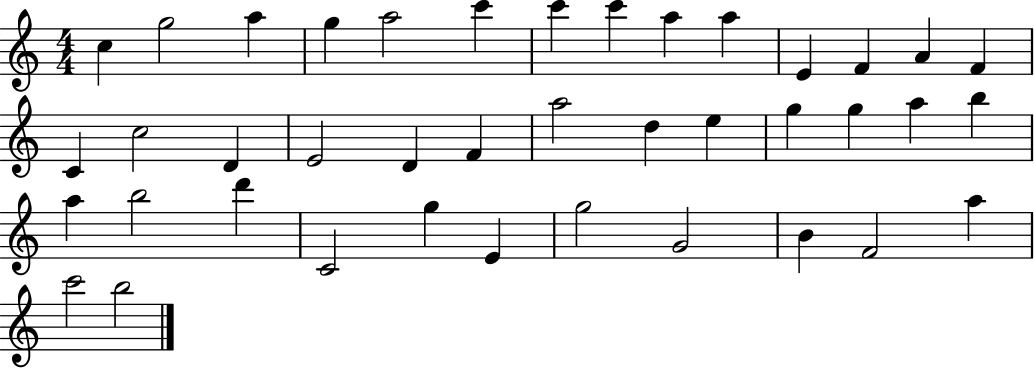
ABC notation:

X:1
T:
M:4/4
L:1/8
K:C
c2 g4 a2 | g2 a4 c'2 | c'2 c'2 a2 a2 | E2 F2 A2 F2 |
C2 c4 D2 | E4 D2 F2 | a4 d2 e2 | g2 g2 a2 b2 |
a2 b4 d'2 | C4 g2 E2 | g4 G4 | B2 F4 a2 |
c'4 b4 |]